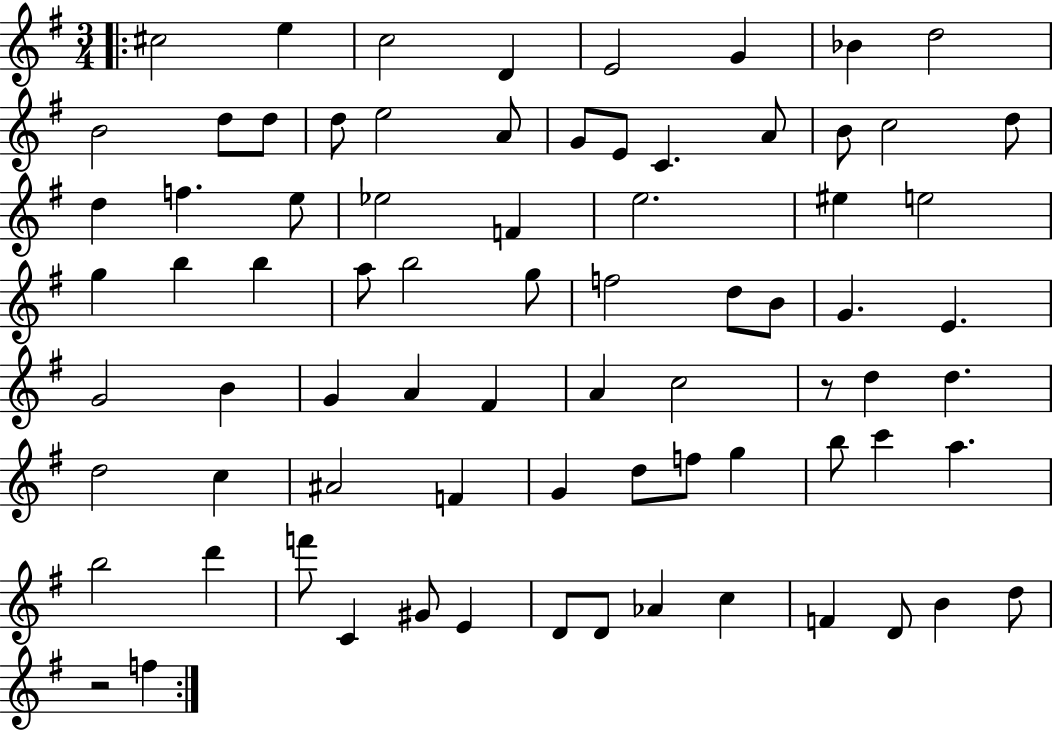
X:1
T:
M:3/4
L:1/8
K:G
|: ^c4 e2 | c4 D2 | E4 G2 | _B2 d4 |
B4 d d | d e4 A | G E C3 A | B c4 d |
d2 =f3 e | _e4 =F2 | e6 | ^e2 =e4 |
g2 b2 b2 | a b4 g | =f4 d B | G3 E3 |
G4 B2 | G2 A2 F2 | A2 c4 | z d2 d3 |
d4 c2 | ^A4 =F2 | G2 d =f g2 | b c'2 a3 |
b4 d'2 | =f' C2 ^G E2 | D D _A2 c2 | =F2 D B2 d |
z4 =f2 :|